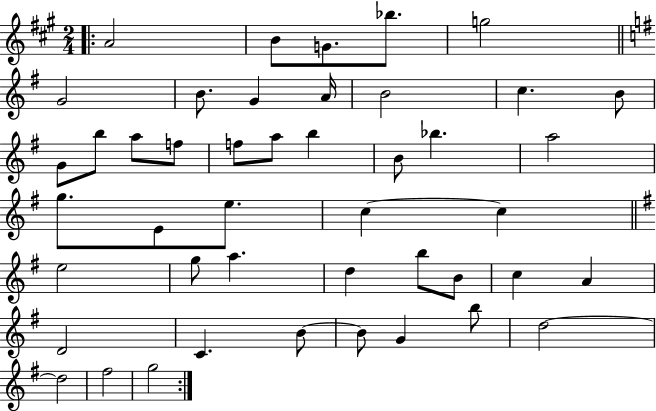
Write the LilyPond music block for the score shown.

{
  \clef treble
  \numericTimeSignature
  \time 2/4
  \key a \major
  \repeat volta 2 { \bar ".|:" a'2 | b'8 g'8. bes''8. | g''2 | \bar "||" \break \key g \major g'2 | b'8. g'4 a'16 | b'2 | c''4. b'8 | \break g'8 b''8 a''8 f''8 | f''8 a''8 b''4 | b'8 bes''4. | a''2 | \break g''8. e'8 e''8. | c''4~ c''4 | \bar "||" \break \key g \major e''2 | g''8 a''4. | d''4 b''8 b'8 | c''4 a'4 | \break d'2 | c'4. b'8~ | b'8 g'4 b''8 | d''2~ | \break d''2 | fis''2 | g''2 | }
}